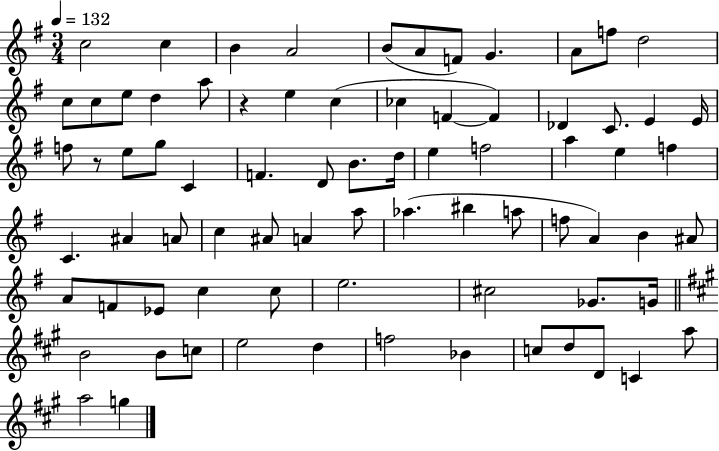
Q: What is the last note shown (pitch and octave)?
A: G5